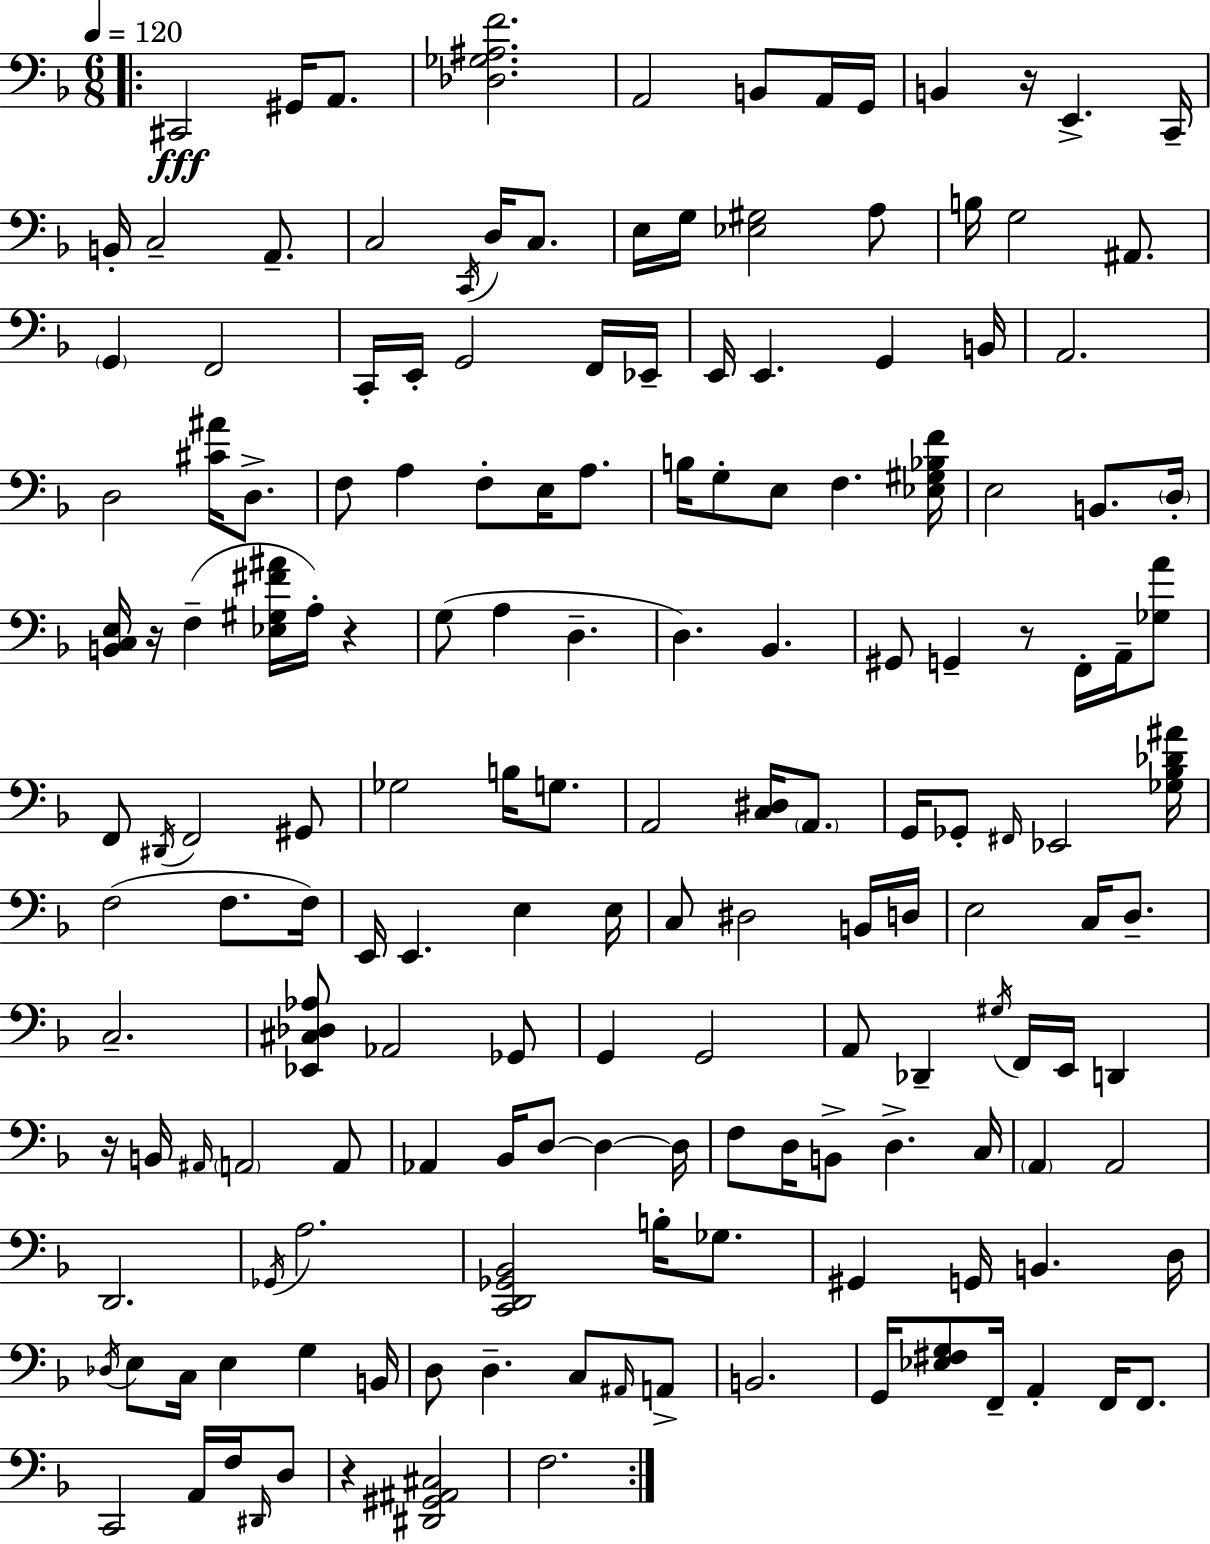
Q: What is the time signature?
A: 6/8